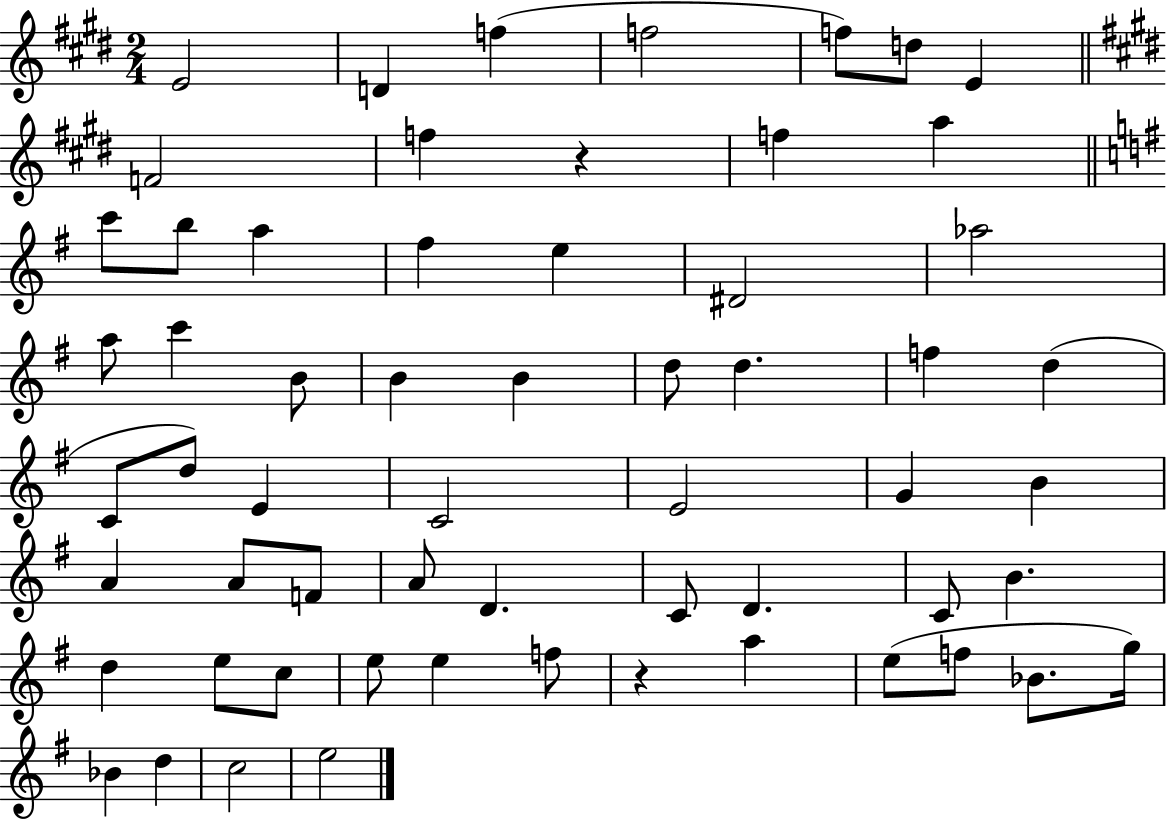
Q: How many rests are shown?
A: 2